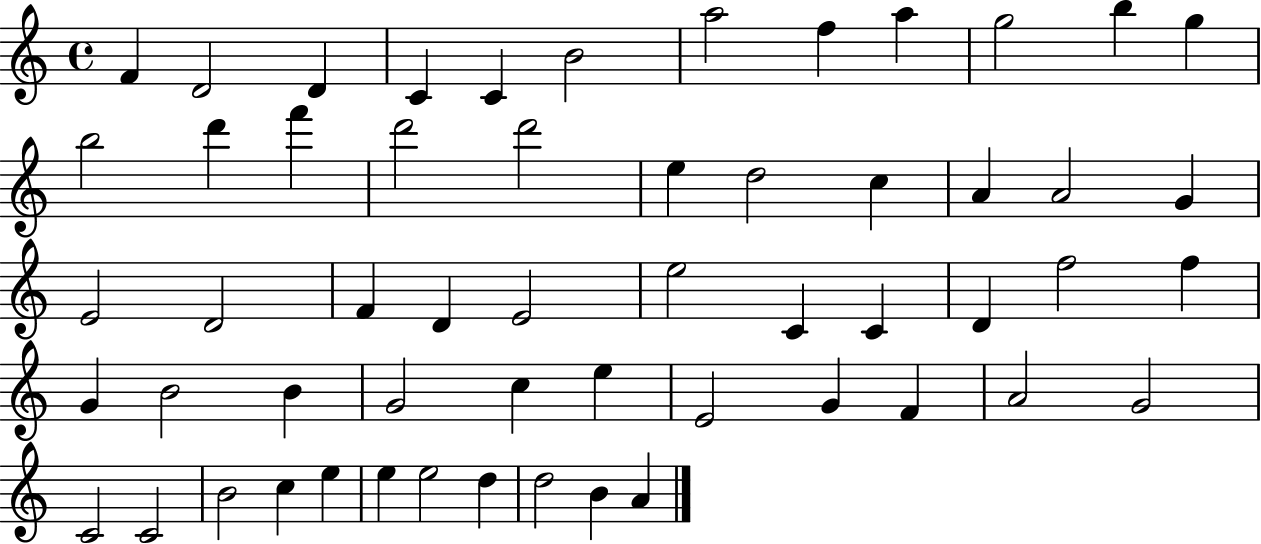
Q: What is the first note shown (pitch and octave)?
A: F4